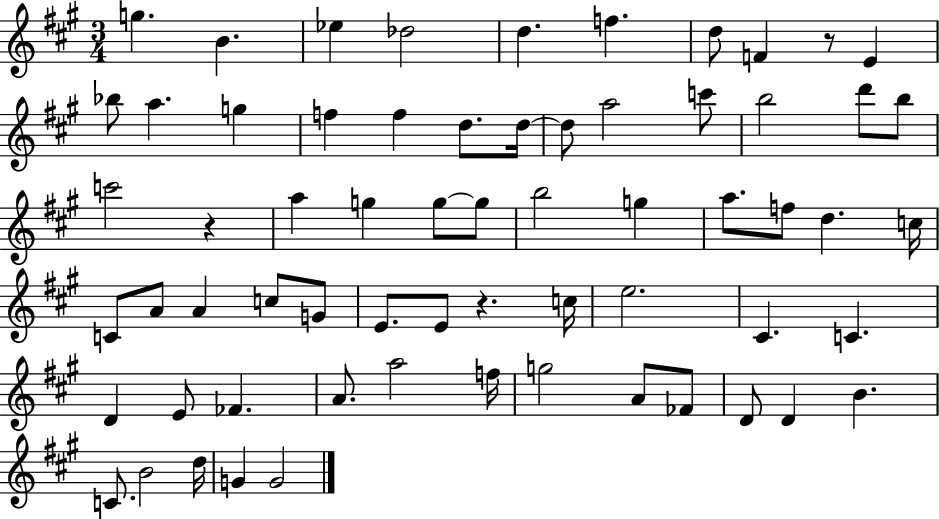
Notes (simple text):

G5/q. B4/q. Eb5/q Db5/h D5/q. F5/q. D5/e F4/q R/e E4/q Bb5/e A5/q. G5/q F5/q F5/q D5/e. D5/s D5/e A5/h C6/e B5/h D6/e B5/e C6/h R/q A5/q G5/q G5/e G5/e B5/h G5/q A5/e. F5/e D5/q. C5/s C4/e A4/e A4/q C5/e G4/e E4/e. E4/e R/q. C5/s E5/h. C#4/q. C4/q. D4/q E4/e Fb4/q. A4/e. A5/h F5/s G5/h A4/e Fb4/e D4/e D4/q B4/q. C4/e. B4/h D5/s G4/q G4/h